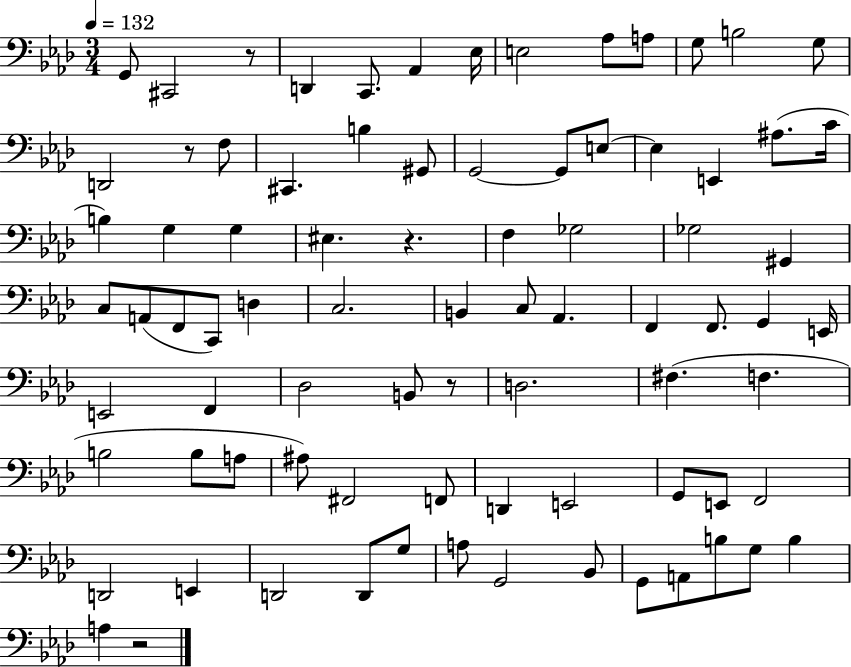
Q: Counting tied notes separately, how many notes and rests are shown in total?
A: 82